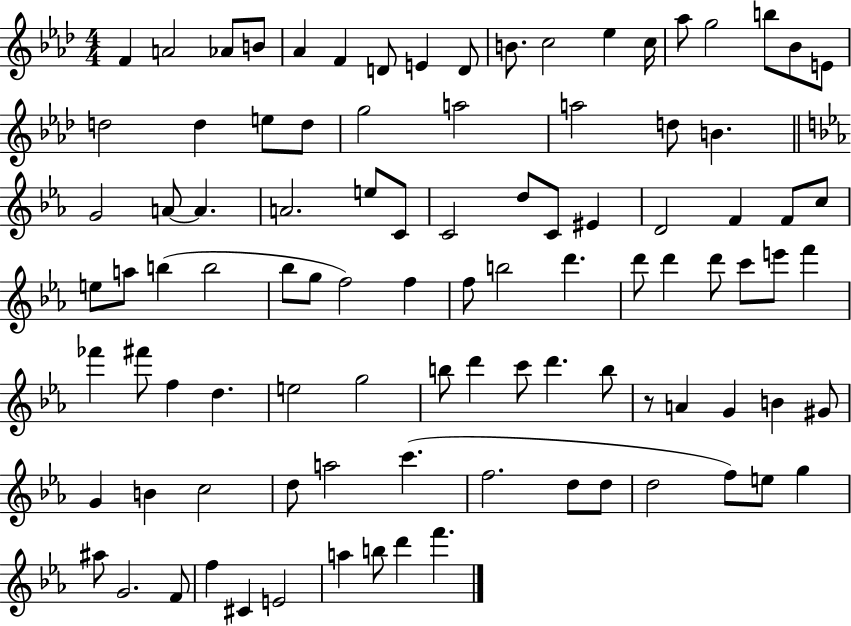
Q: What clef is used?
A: treble